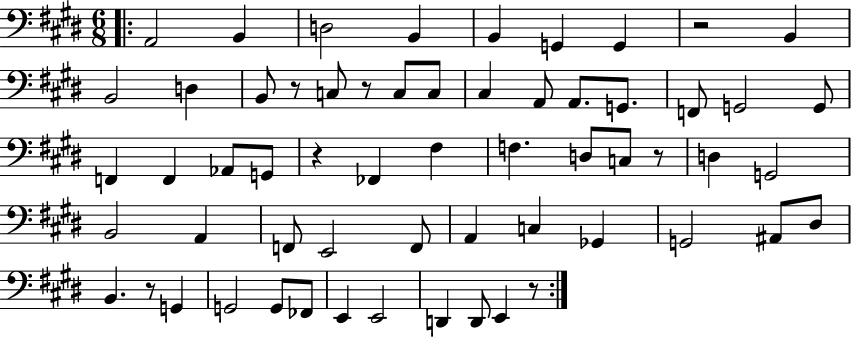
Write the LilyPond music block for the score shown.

{
  \clef bass
  \numericTimeSignature
  \time 6/8
  \key e \major
  \repeat volta 2 { \bar ".|:" a,2 b,4 | d2 b,4 | b,4 g,4 g,4 | r2 b,4 | \break b,2 d4 | b,8 r8 c8 r8 c8 c8 | cis4 a,8 a,8. g,8. | f,8 g,2 g,8 | \break f,4 f,4 aes,8 g,8 | r4 fes,4 fis4 | f4. d8 c8 r8 | d4 g,2 | \break b,2 a,4 | f,8 e,2 f,8 | a,4 c4 ges,4 | g,2 ais,8 dis8 | \break b,4. r8 g,4 | g,2 g,8 fes,8 | e,4 e,2 | d,4 d,8 e,4 r8 | \break }
}